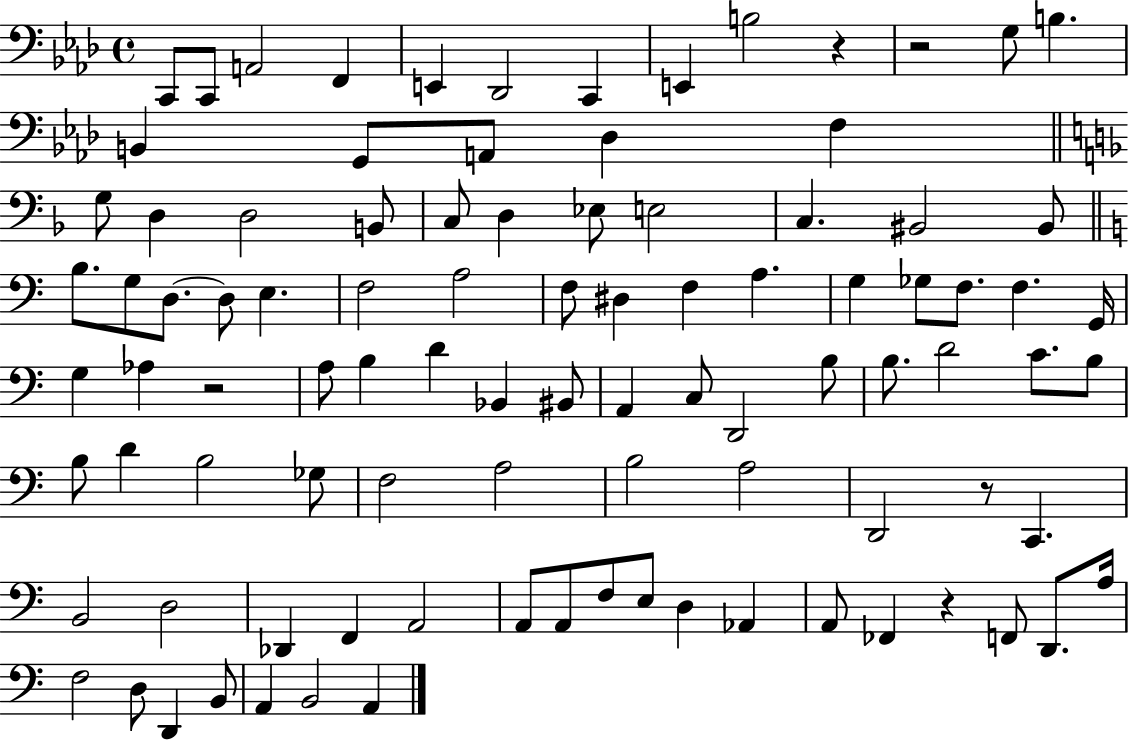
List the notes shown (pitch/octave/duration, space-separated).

C2/e C2/e A2/h F2/q E2/q Db2/h C2/q E2/q B3/h R/q R/h G3/e B3/q. B2/q G2/e A2/e Db3/q F3/q G3/e D3/q D3/h B2/e C3/e D3/q Eb3/e E3/h C3/q. B#2/h B#2/e B3/e. G3/e D3/e. D3/e E3/q. F3/h A3/h F3/e D#3/q F3/q A3/q. G3/q Gb3/e F3/e. F3/q. G2/s G3/q Ab3/q R/h A3/e B3/q D4/q Bb2/q B#2/e A2/q C3/e D2/h B3/e B3/e. D4/h C4/e. B3/e B3/e D4/q B3/h Gb3/e F3/h A3/h B3/h A3/h D2/h R/e C2/q. B2/h D3/h Db2/q F2/q A2/h A2/e A2/e F3/e E3/e D3/q Ab2/q A2/e Fb2/q R/q F2/e D2/e. A3/s F3/h D3/e D2/q B2/e A2/q B2/h A2/q